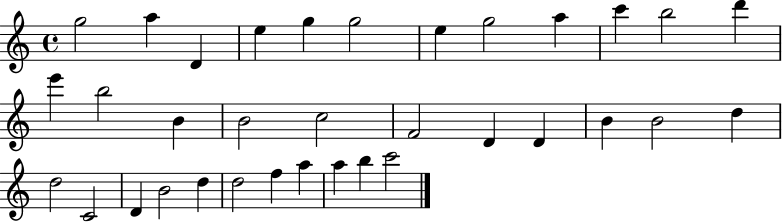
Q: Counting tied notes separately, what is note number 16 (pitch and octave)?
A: B4